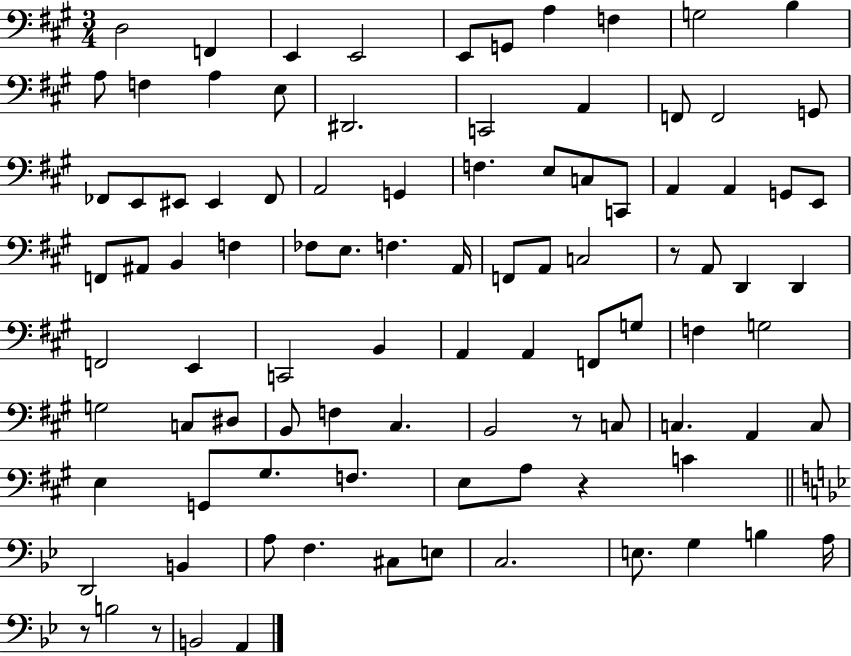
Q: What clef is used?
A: bass